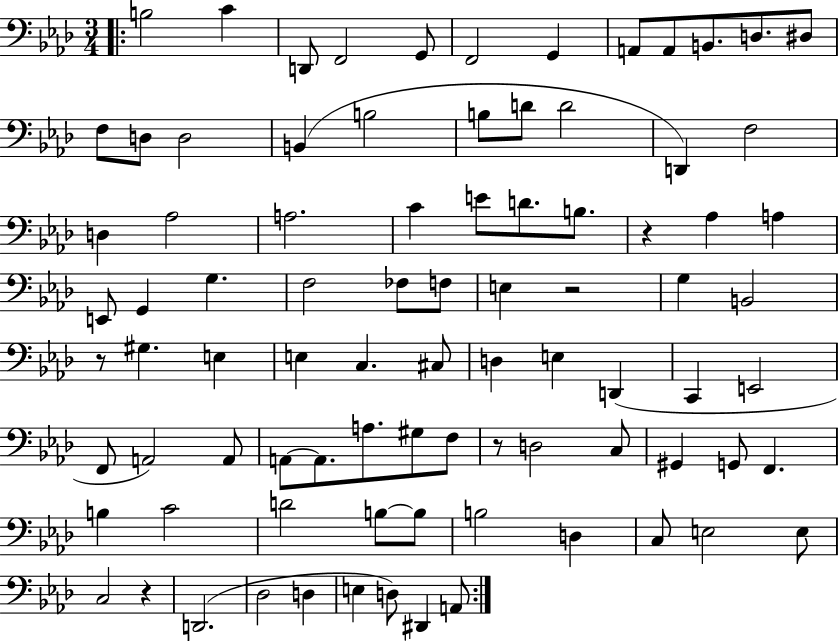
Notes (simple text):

B3/h C4/q D2/e F2/h G2/e F2/h G2/q A2/e A2/e B2/e. D3/e. D#3/e F3/e D3/e D3/h B2/q B3/h B3/e D4/e D4/h D2/q F3/h D3/q Ab3/h A3/h. C4/q E4/e D4/e. B3/e. R/q Ab3/q A3/q E2/e G2/q G3/q. F3/h Fb3/e F3/e E3/q R/h G3/q B2/h R/e G#3/q. E3/q E3/q C3/q. C#3/e D3/q E3/q D2/q C2/q E2/h F2/e A2/h A2/e A2/e A2/e. A3/e. G#3/e F3/e R/e D3/h C3/e G#2/q G2/e F2/q. B3/q C4/h D4/h B3/e B3/e B3/h D3/q C3/e E3/h E3/e C3/h R/q D2/h. Db3/h D3/q E3/q D3/e D#2/q A2/e